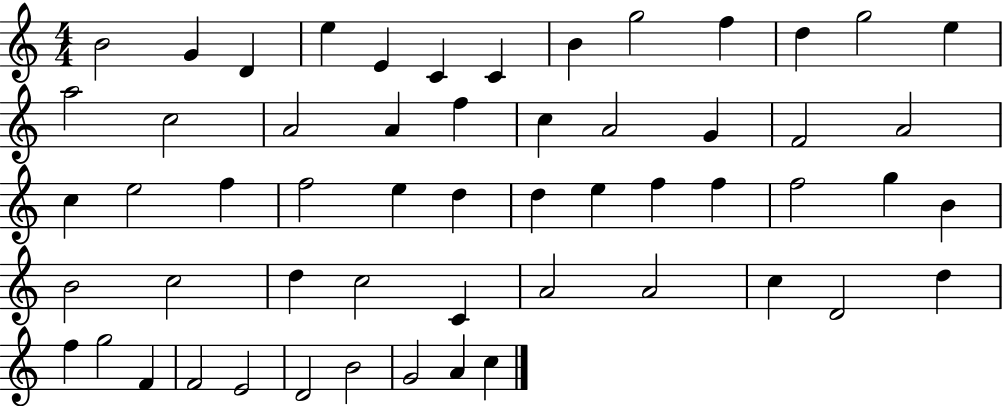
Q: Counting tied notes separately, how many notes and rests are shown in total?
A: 56